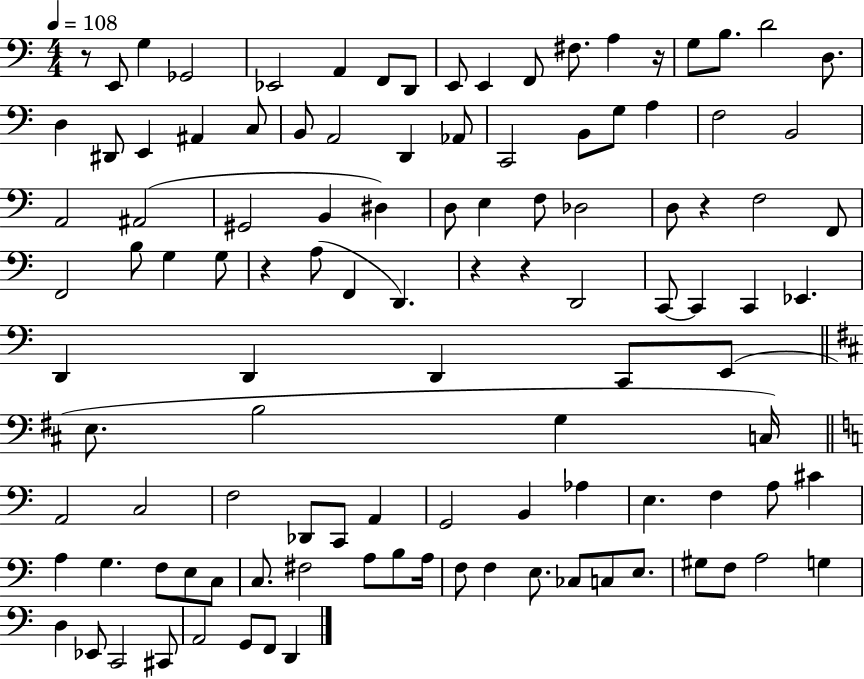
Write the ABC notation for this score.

X:1
T:
M:4/4
L:1/8
Q:1/4=108
K:C clef=bass
z E,, G,2 _G,,4 | _E,,4 A,,2 F,, D,, | E,, E,,2 F,, ^F,3/2 A,2 z/2 | G, B,3/2 D4 D,3/2 |
D,2 ^D,, E,,2 ^A,,2 C, | B,, A,,4 D,,2 _A,, | C,,4 B,, G, A,2 | F,4 B,,4 |
A,,4 (^A,,4 | ^G,,4 B,,2 ^D,2) | D, E,2 F, _D,4 | D, z2 F,4 F,, |
F,,4 B, G,2 G, | z2 (A, F,,2 D,,3) | z2 z2 D,,4 | C,,- C,,2 C,,2 _E,,3 |
D,,2 D,,2 D,,2 C,, (E,, ||
K:D clef=bass
E,3/2 B,4 G,2 =C,/2) ||
K:C clef=bass
A,,4 C,4 | F,4 _D,, C,, A,,2 | G,,4 B,,2 _A,2 | E,3 F,2 A, ^C2 |
A,2 G,3 F, E, C, | C,3/2 ^F,4 A, B, A,/2 | F, F,2 E,3/2 _C, =C, E,3/2 | ^G, F, A,4 =G,2 |
D,2 _E,, C,,4 ^C,, | A,,4 G,, F,, D,,2 |]